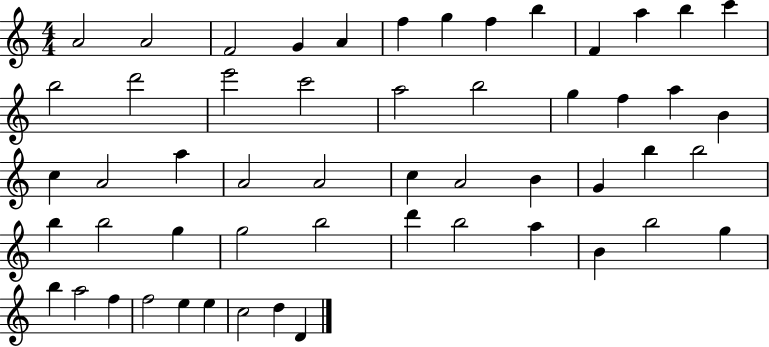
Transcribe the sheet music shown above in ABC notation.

X:1
T:
M:4/4
L:1/8
K:C
A4 A4 | F4 G2 A2 | f2 g2 f2 b2 | F2 a2 b2 c'2 |
b4 d'4 | e'4 c'4 | a4 b4 | g2 f2 a2 B2 |
c2 A4 a2 | A4 A4 | c2 A4 B2 | G2 b2 b4 |
b2 b4 g2 | g4 b4 | d'2 b4 a2 | B2 b4 g2 |
b2 a4 f2 | f4 e2 e2 | c4 d2 D2 |]